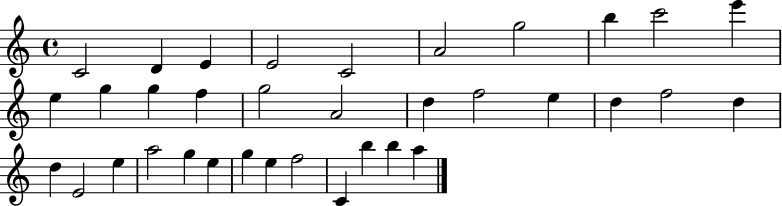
C4/h D4/q E4/q E4/h C4/h A4/h G5/h B5/q C6/h E6/q E5/q G5/q G5/q F5/q G5/h A4/h D5/q F5/h E5/q D5/q F5/h D5/q D5/q E4/h E5/q A5/h G5/q E5/q G5/q E5/q F5/h C4/q B5/q B5/q A5/q